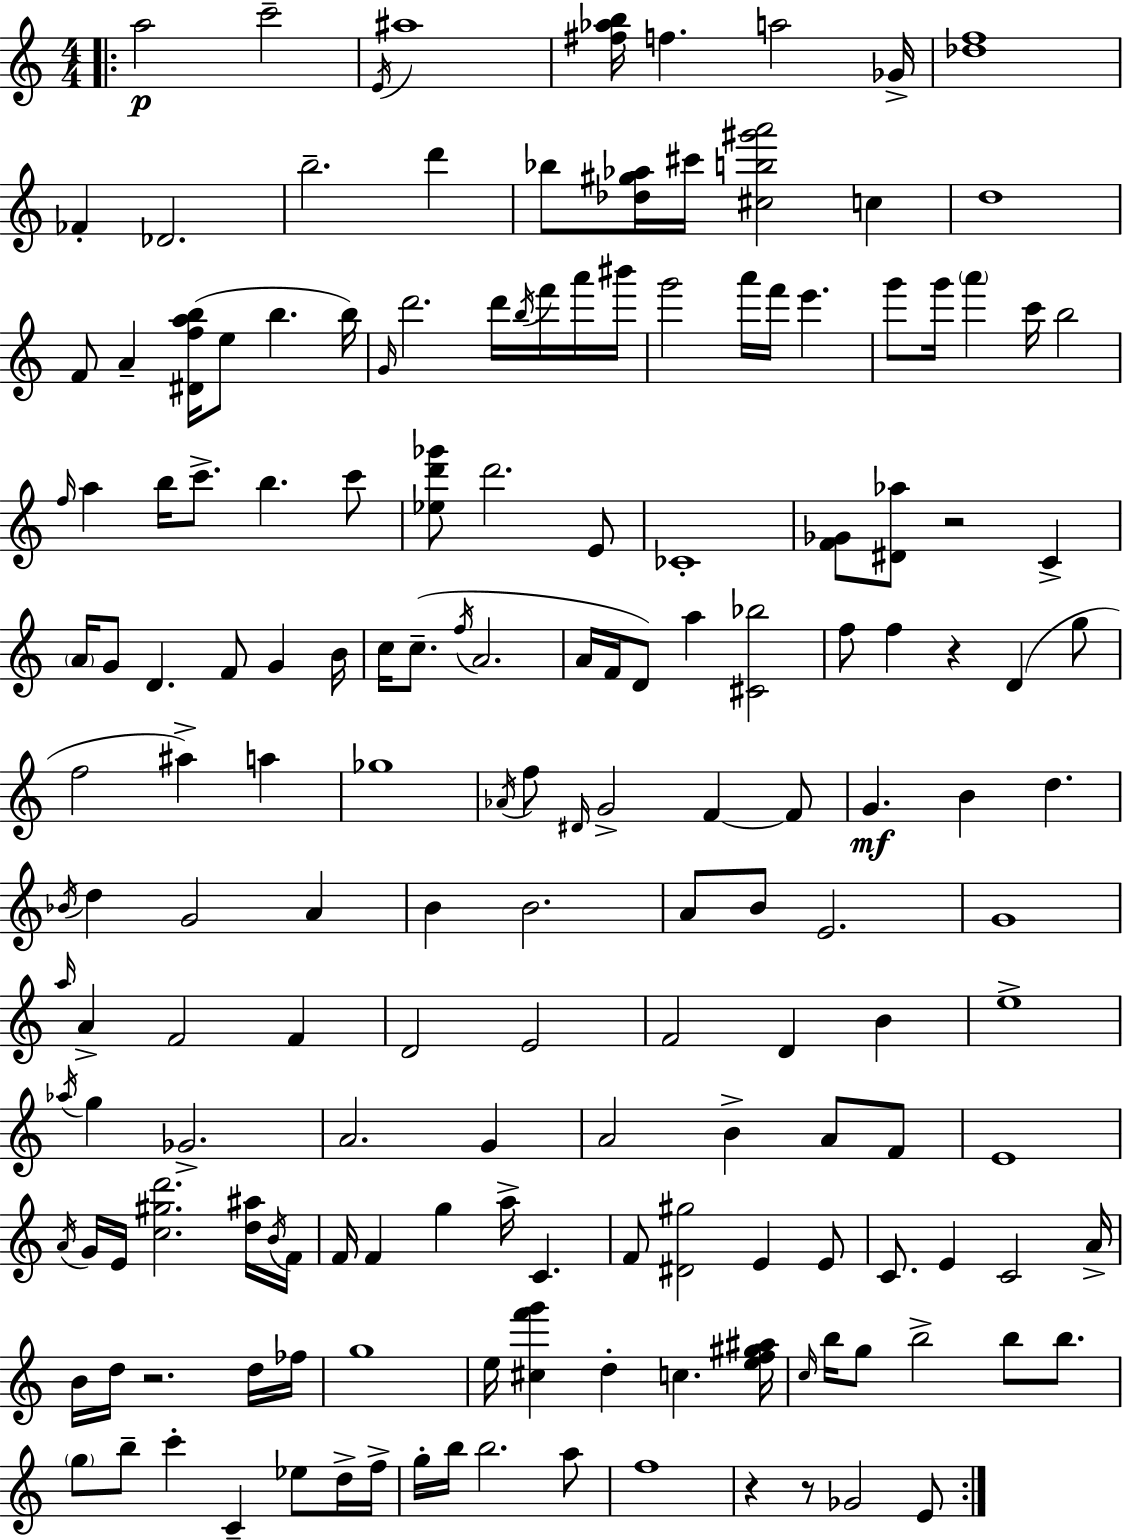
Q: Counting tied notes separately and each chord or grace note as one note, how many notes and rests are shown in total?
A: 171